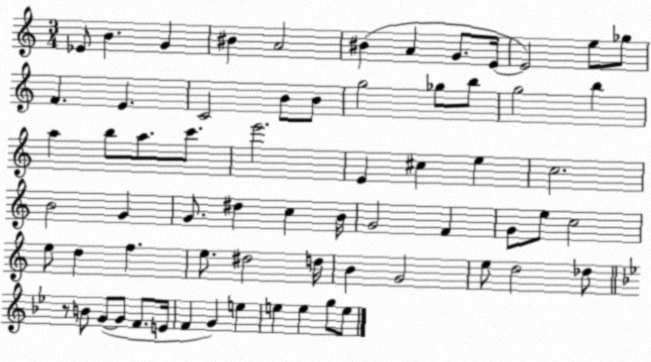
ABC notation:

X:1
T:
M:3/4
L:1/8
K:C
_E B3 G2 | ^B2 A4 | (^B2 A2 G3/2 E/2- | E4) e _g |
F3 E3 | C4 B B | g4 _g b | g4 b2 |
a2 b a3/2 c'3/2 | e'6 | E2 ^c2 e2 | c6 |
B4 G2 | G3/2 ^d2 c2 B/2 | G4 F2 | G e c4 |
e d2 f3 | e3/2 ^d4 =d/2 | B2 G4 | e d4 _d ||
K:Bb
z =B (G- G F3/2 =E/2 | F2 G2) =e2 | =e2 =e2 g =e |]